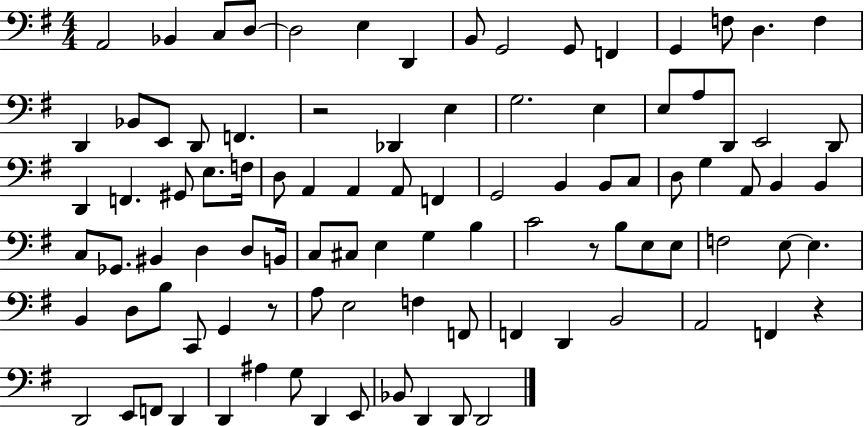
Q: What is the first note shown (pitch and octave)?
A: A2